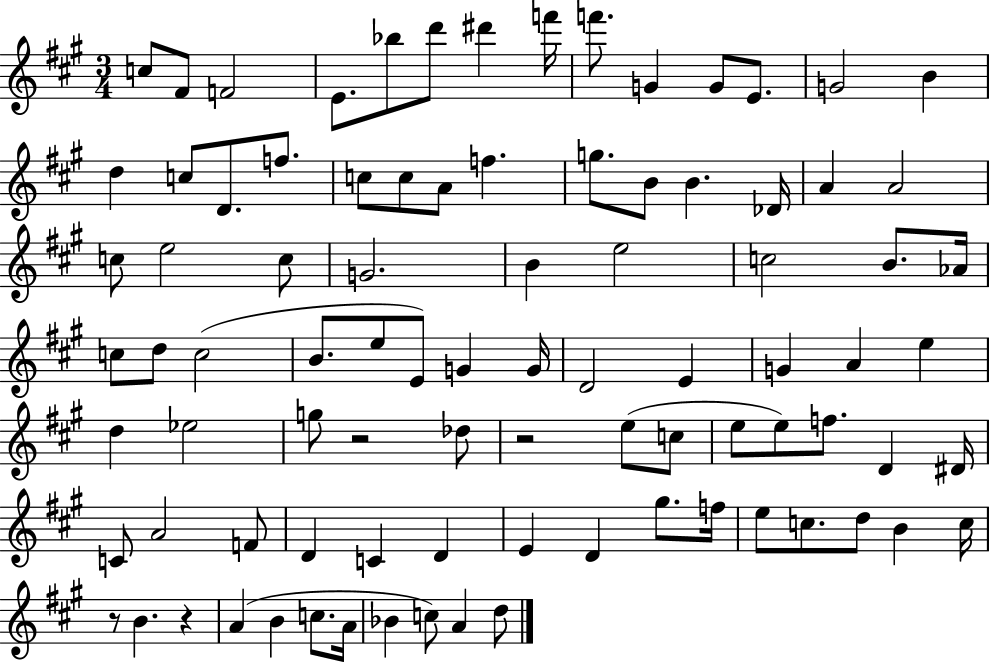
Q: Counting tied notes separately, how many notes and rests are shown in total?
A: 89